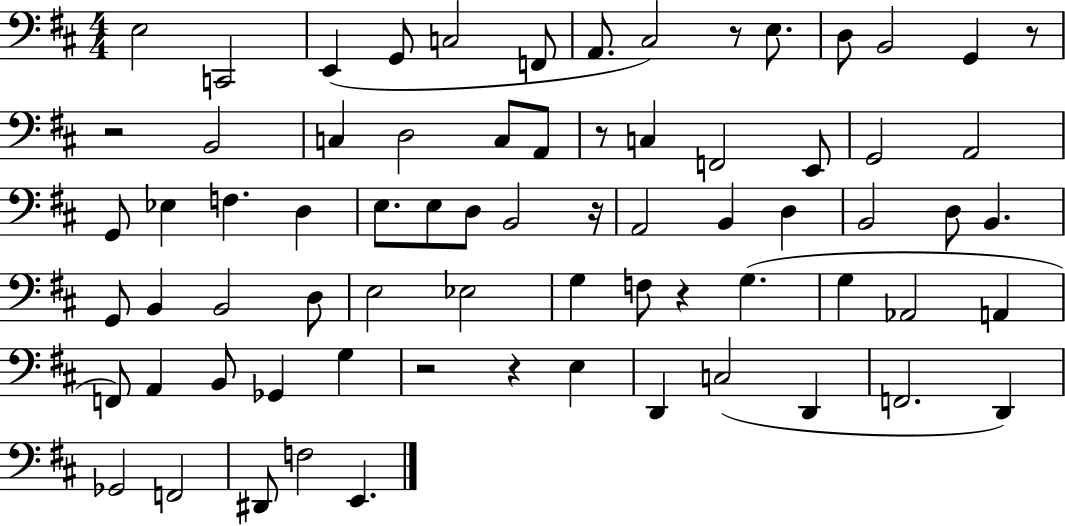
{
  \clef bass
  \numericTimeSignature
  \time 4/4
  \key d \major
  e2 c,2 | e,4( g,8 c2 f,8 | a,8. cis2) r8 e8. | d8 b,2 g,4 r8 | \break r2 b,2 | c4 d2 c8 a,8 | r8 c4 f,2 e,8 | g,2 a,2 | \break g,8 ees4 f4. d4 | e8. e8 d8 b,2 r16 | a,2 b,4 d4 | b,2 d8 b,4. | \break g,8 b,4 b,2 d8 | e2 ees2 | g4 f8 r4 g4.( | g4 aes,2 a,4 | \break f,8) a,4 b,8 ges,4 g4 | r2 r4 e4 | d,4 c2( d,4 | f,2. d,4) | \break ges,2 f,2 | dis,8 f2 e,4. | \bar "|."
}